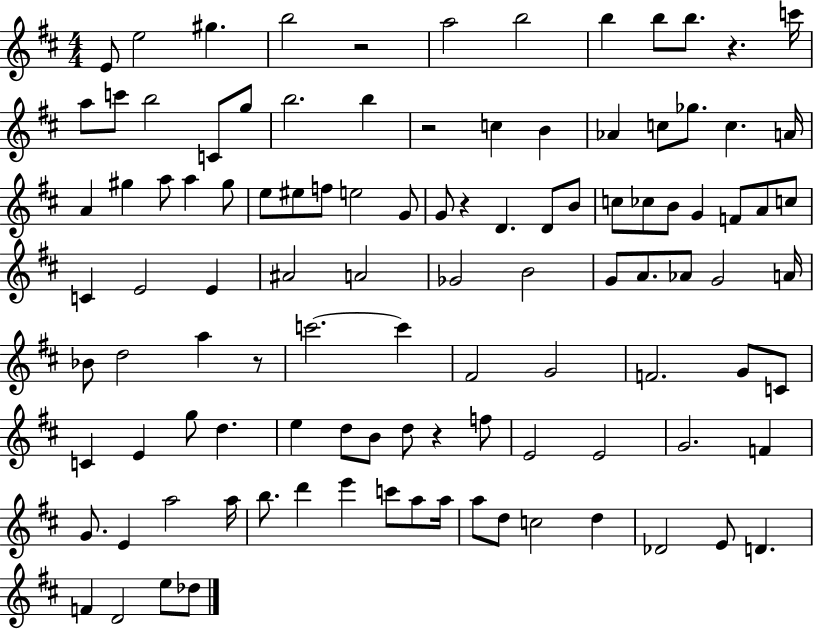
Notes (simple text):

E4/e E5/h G#5/q. B5/h R/h A5/h B5/h B5/q B5/e B5/e. R/q. C6/s A5/e C6/e B5/h C4/e G5/e B5/h. B5/q R/h C5/q B4/q Ab4/q C5/e Gb5/e. C5/q. A4/s A4/q G#5/q A5/e A5/q G#5/e E5/e E#5/e F5/e E5/h G4/e G4/e R/q D4/q. D4/e B4/e C5/e Cb5/e B4/e G4/q F4/e A4/e C5/e C4/q E4/h E4/q A#4/h A4/h Gb4/h B4/h G4/e A4/e. Ab4/e G4/h A4/s Bb4/e D5/h A5/q R/e C6/h. C6/q F#4/h G4/h F4/h. G4/e C4/e C4/q E4/q G5/e D5/q. E5/q D5/e B4/e D5/e R/q F5/e E4/h E4/h G4/h. F4/q G4/e. E4/q A5/h A5/s B5/e. D6/q E6/q C6/e A5/e A5/s A5/e D5/e C5/h D5/q Db4/h E4/e D4/q. F4/q D4/h E5/e Db5/e